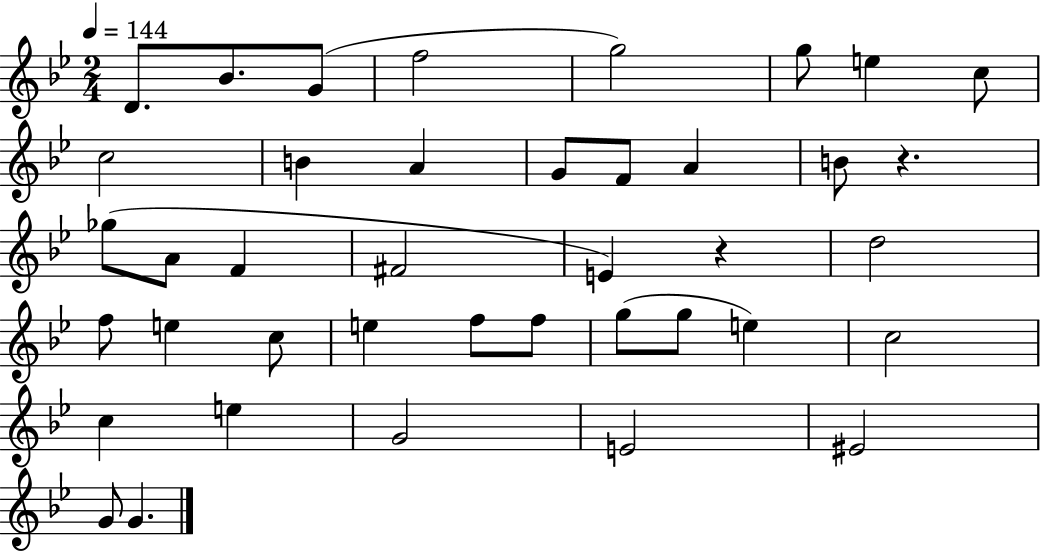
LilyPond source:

{
  \clef treble
  \numericTimeSignature
  \time 2/4
  \key bes \major
  \tempo 4 = 144
  d'8. bes'8. g'8( | f''2 | g''2) | g''8 e''4 c''8 | \break c''2 | b'4 a'4 | g'8 f'8 a'4 | b'8 r4. | \break ges''8( a'8 f'4 | fis'2 | e'4) r4 | d''2 | \break f''8 e''4 c''8 | e''4 f''8 f''8 | g''8( g''8 e''4) | c''2 | \break c''4 e''4 | g'2 | e'2 | eis'2 | \break g'8 g'4. | \bar "|."
}